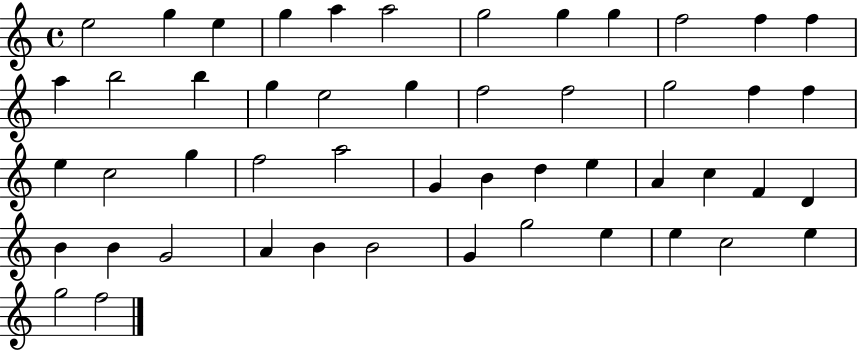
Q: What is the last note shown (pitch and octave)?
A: F5